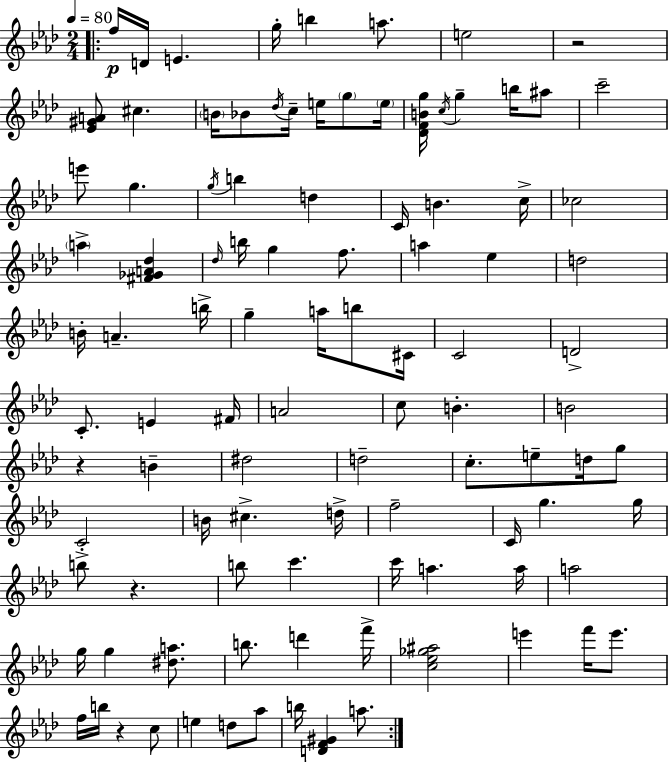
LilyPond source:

{
  \clef treble
  \numericTimeSignature
  \time 2/4
  \key f \minor
  \tempo 4 = 80
  \repeat volta 2 { \bar ".|:" f''16\p d'16 e'4. | g''16-. b''4 a''8. | e''2 | r2 | \break <ees' gis' a'>8 cis''4. | \parenthesize b'16 bes'8 \acciaccatura { des''16 } c''16-- e''16 \parenthesize g''8 \parenthesize e''16 | <des' f' b' g''>16 \acciaccatura { c''16 } g''4-- b''16 ais''8 | c'''2-- | \break e'''8 g''4. | \acciaccatura { g''16 } b''4 d''4 | c'16 b'4. c''16-> | ces''2 | \break \parenthesize a''4-> <fis' ges' a' des''>4 | \grace { des''16 } b''16 g''4 f''8. | a''4 ees''4 | d''2 | \break b'16-. a'4.-- b''16-> | g''4-- a''16 b''8 cis'16 | c'2 | d'2-> | \break c'8.-. e'4 fis'16 | a'2 | c''8 b'4.-. | b'2 | \break r4 b'4-- | dis''2 | d''2-- | c''8.-. e''8-- d''16 g''8 | \break c'2-. | b'16 cis''4.-> d''16-> | f''2-- | c'16 g''4. g''16 | \break b''8-> r4. | b''8 c'''4. | c'''16 a''4. a''16 | a''2 | \break g''16 g''4 <dis'' a''>8. | b''8. d'''4 f'''16-> | <c'' ees'' ges'' ais''>2 | e'''4 f'''16 e'''8. | \break f''16 b''16 r4 c''8 | e''4 d''8 aes''8 | b''16 <d' f' gis'>4 a''8. | }
}